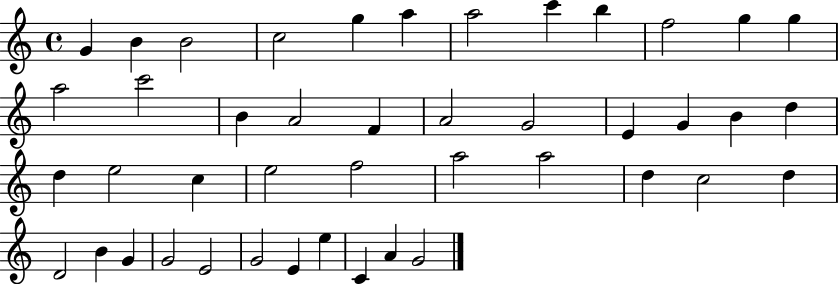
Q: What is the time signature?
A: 4/4